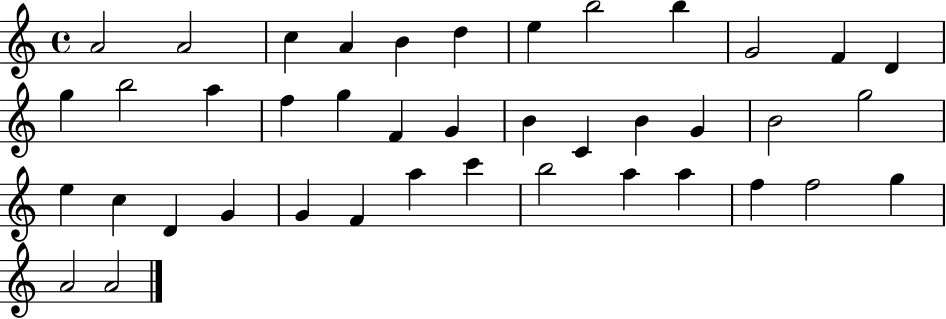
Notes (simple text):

A4/h A4/h C5/q A4/q B4/q D5/q E5/q B5/h B5/q G4/h F4/q D4/q G5/q B5/h A5/q F5/q G5/q F4/q G4/q B4/q C4/q B4/q G4/q B4/h G5/h E5/q C5/q D4/q G4/q G4/q F4/q A5/q C6/q B5/h A5/q A5/q F5/q F5/h G5/q A4/h A4/h